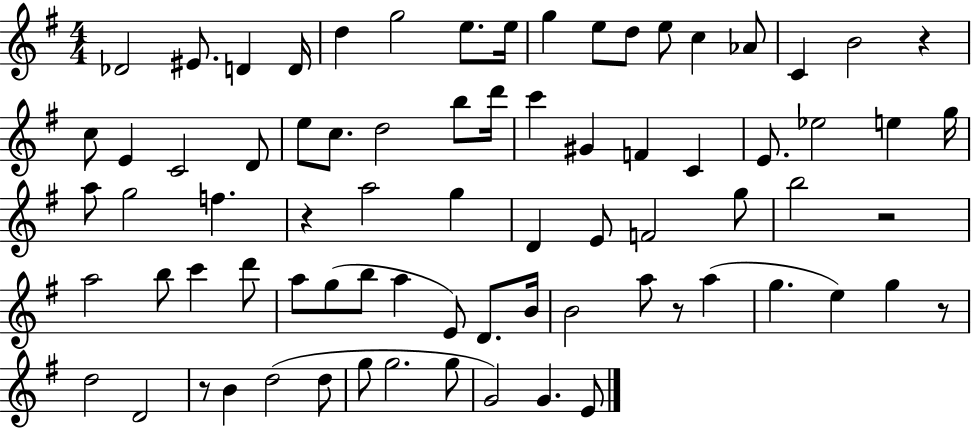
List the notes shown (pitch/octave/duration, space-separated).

Db4/h E#4/e. D4/q D4/s D5/q G5/h E5/e. E5/s G5/q E5/e D5/e E5/e C5/q Ab4/e C4/q B4/h R/q C5/e E4/q C4/h D4/e E5/e C5/e. D5/h B5/e D6/s C6/q G#4/q F4/q C4/q E4/e. Eb5/h E5/q G5/s A5/e G5/h F5/q. R/q A5/h G5/q D4/q E4/e F4/h G5/e B5/h R/h A5/h B5/e C6/q D6/e A5/e G5/e B5/e A5/q E4/e D4/e. B4/s B4/h A5/e R/e A5/q G5/q. E5/q G5/q R/e D5/h D4/h R/e B4/q D5/h D5/e G5/e G5/h. G5/e G4/h G4/q. E4/e